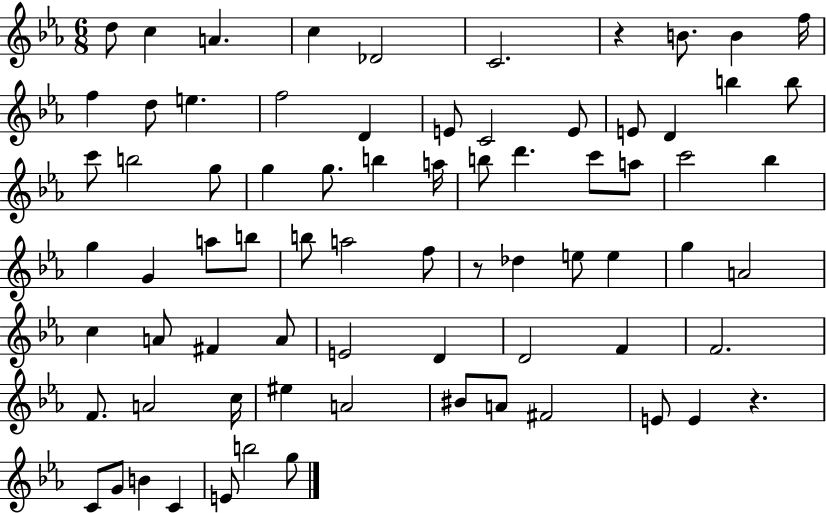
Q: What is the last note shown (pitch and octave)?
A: G5